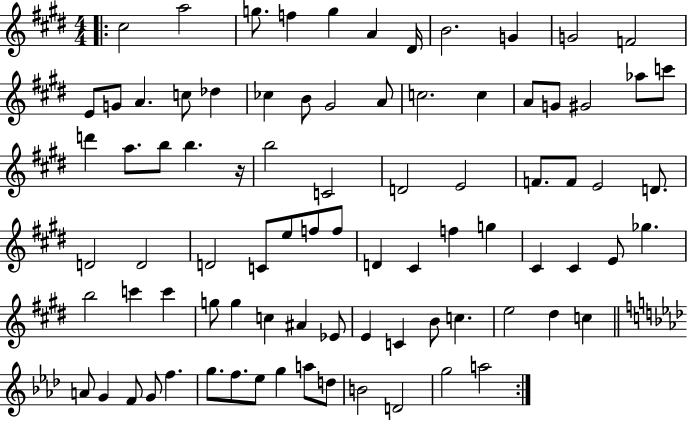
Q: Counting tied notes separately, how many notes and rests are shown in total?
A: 85